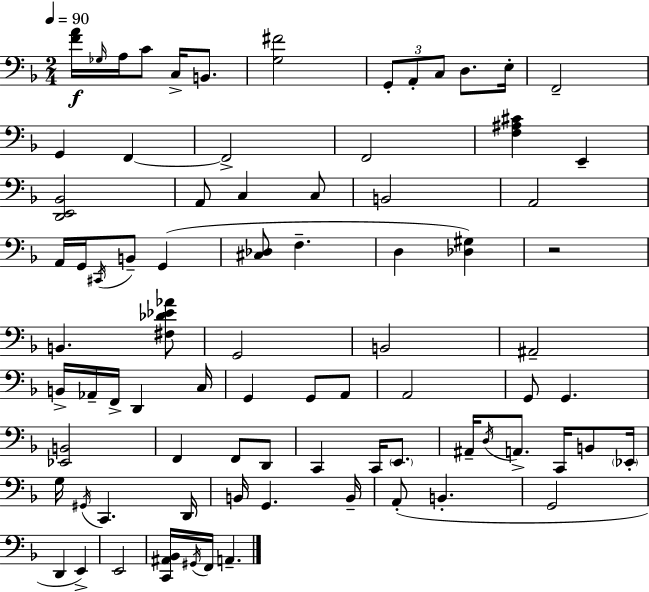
X:1
T:
M:2/4
L:1/8
Q:1/4=90
K:F clef=bass
!f![FA]/2 {_G,/2} A,/2 C !accent!C,/2 =B,,3/2 | [G,^F]4 | (3.G,, .A,, C, D,3/2 .E,/2 | !tenuto!F,,4 |
G,,2 F,,2- | !accent!F,,4 | F,,4 | [F,^A,^C]2 !tenuto!E,,2 |
[D,,E,,B,,]4 | A,, C,2 C, | =B,,4 | A,,4 |
A,,/2 G,,/2 {/^C,,/2} !tenuto!=B,, (G,,2 | [^C,_D,] !tenuto!F,3 | D,2 [_D,^G,]2) | z4 |
=B,,3 [^F,_D_E_A] | G,,4 | =B,,4 | !tenuto!^A,,4 |
!accent!=B,,/2 !tenuto!_A,,/2 !accent!F,,/2 D,,2 C,/2 | G,,2 G,, A,, | A,,4 | G,, G,,3 |
[_E,,=B,,]4 | F,,2 F,, D,, | C,,2 C,,/2 E,,3/2 | !tenuto!^A,,/2 {/D,/2} !accent!=A,,3/2 C,,/2 =B,, ._E,,/2 |
G,/2 {/^G,,/2} C,,3 D,,/2 | =B,,/2 G,,3 !tenuto!=B,,/2 | (.A,, .=B,,3 | G,,4 |
D,,2 !accent!E,,2) | E,,4 | [C,,^A,,B,,]/2 {/^G,,/2} F,,/2 !tenuto!=A,,3 |]